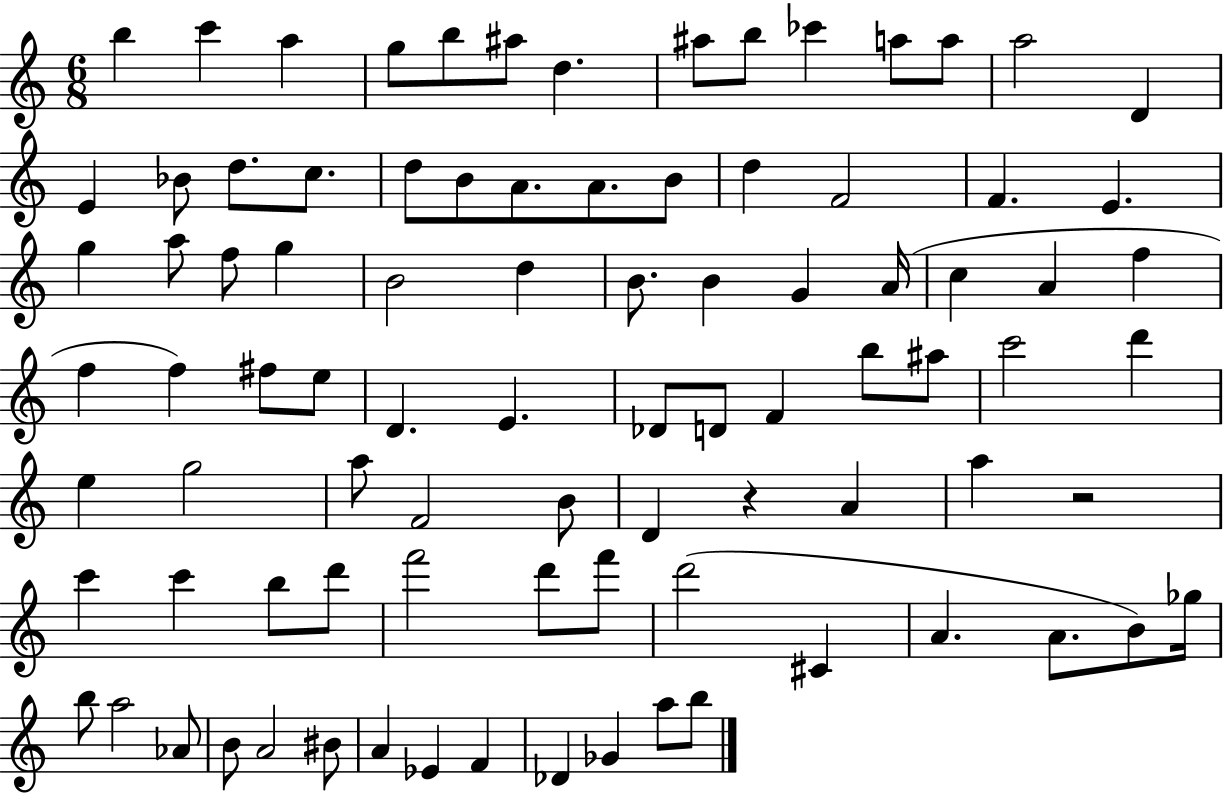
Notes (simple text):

B5/q C6/q A5/q G5/e B5/e A#5/e D5/q. A#5/e B5/e Cb6/q A5/e A5/e A5/h D4/q E4/q Bb4/e D5/e. C5/e. D5/e B4/e A4/e. A4/e. B4/e D5/q F4/h F4/q. E4/q. G5/q A5/e F5/e G5/q B4/h D5/q B4/e. B4/q G4/q A4/s C5/q A4/q F5/q F5/q F5/q F#5/e E5/e D4/q. E4/q. Db4/e D4/e F4/q B5/e A#5/e C6/h D6/q E5/q G5/h A5/e F4/h B4/e D4/q R/q A4/q A5/q R/h C6/q C6/q B5/e D6/e F6/h D6/e F6/e D6/h C#4/q A4/q. A4/e. B4/e Gb5/s B5/e A5/h Ab4/e B4/e A4/h B#4/e A4/q Eb4/q F4/q Db4/q Gb4/q A5/e B5/e